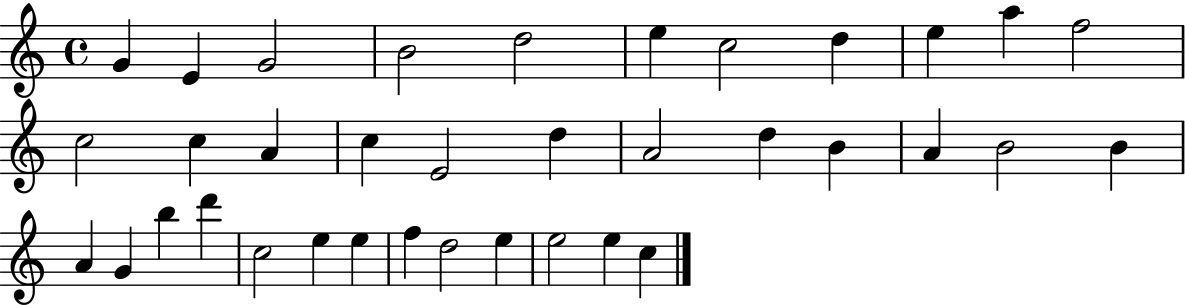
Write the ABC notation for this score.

X:1
T:
M:C
L:1/8
K:C
G2 E2 G4 | B4 d4 | e2 c4 d2 | e2 a2 f4 |
c4 c2 A2 | c2 E4 d2 | A4 d2 B2 | A2 B4 B2 |
A2 G2 b2 d'2 | c4 e2 e2 | f2 d4 e2 | e4 e2 c2 |]